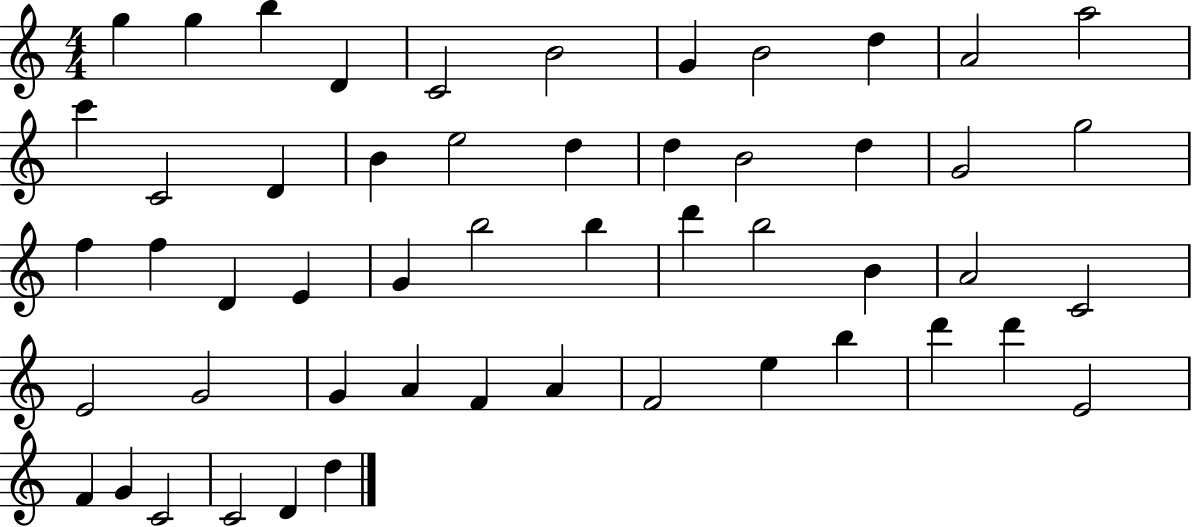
{
  \clef treble
  \numericTimeSignature
  \time 4/4
  \key c \major
  g''4 g''4 b''4 d'4 | c'2 b'2 | g'4 b'2 d''4 | a'2 a''2 | \break c'''4 c'2 d'4 | b'4 e''2 d''4 | d''4 b'2 d''4 | g'2 g''2 | \break f''4 f''4 d'4 e'4 | g'4 b''2 b''4 | d'''4 b''2 b'4 | a'2 c'2 | \break e'2 g'2 | g'4 a'4 f'4 a'4 | f'2 e''4 b''4 | d'''4 d'''4 e'2 | \break f'4 g'4 c'2 | c'2 d'4 d''4 | \bar "|."
}